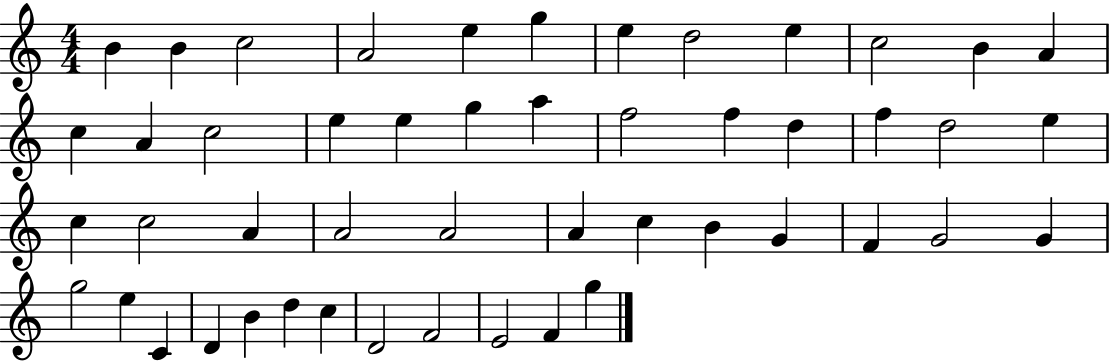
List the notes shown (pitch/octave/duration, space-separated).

B4/q B4/q C5/h A4/h E5/q G5/q E5/q D5/h E5/q C5/h B4/q A4/q C5/q A4/q C5/h E5/q E5/q G5/q A5/q F5/h F5/q D5/q F5/q D5/h E5/q C5/q C5/h A4/q A4/h A4/h A4/q C5/q B4/q G4/q F4/q G4/h G4/q G5/h E5/q C4/q D4/q B4/q D5/q C5/q D4/h F4/h E4/h F4/q G5/q